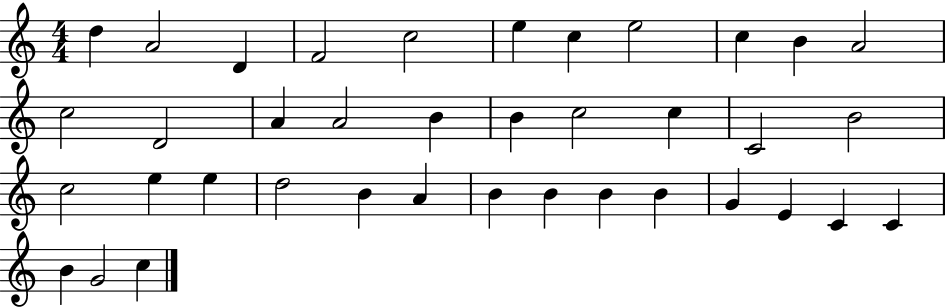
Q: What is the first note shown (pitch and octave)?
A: D5